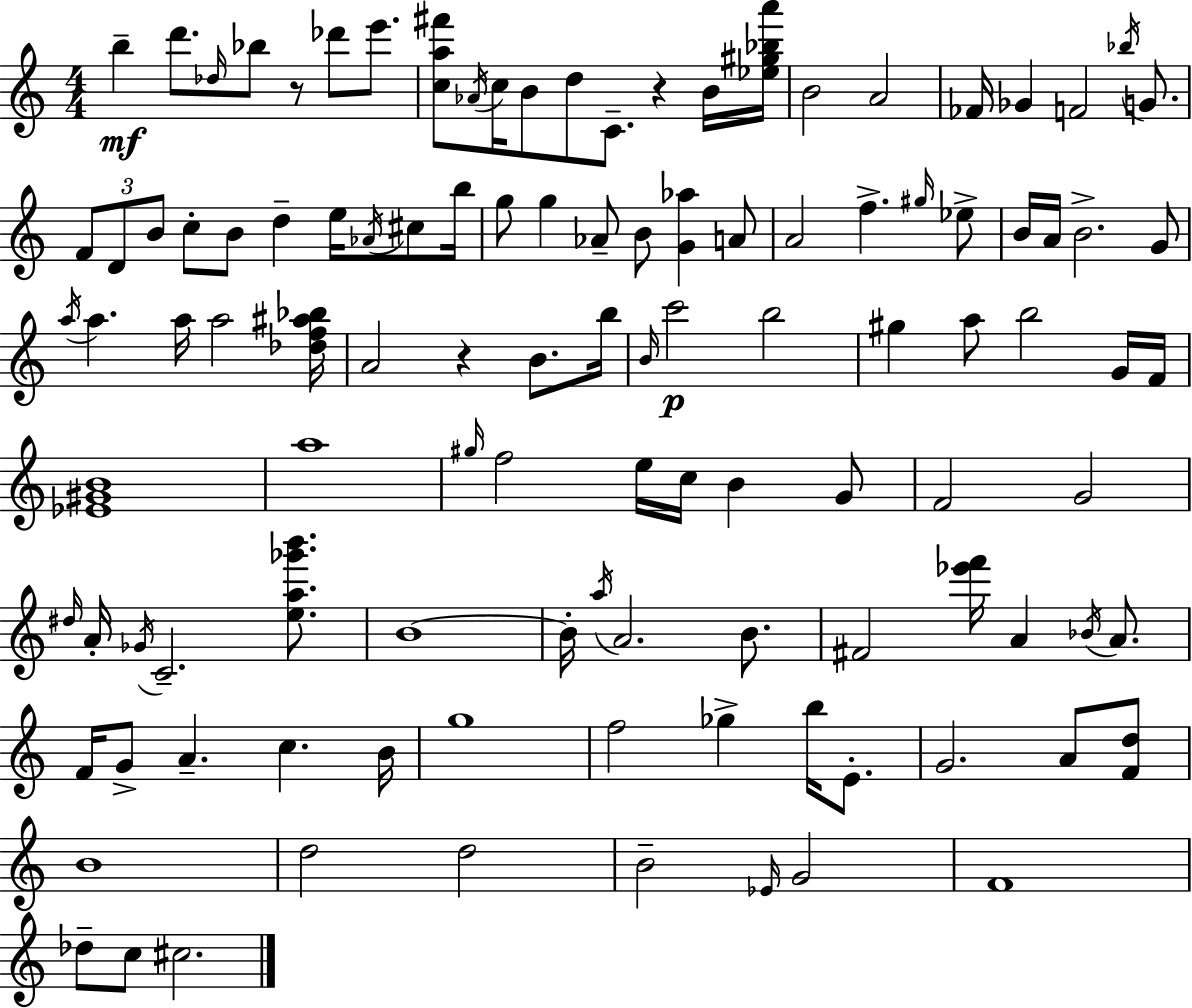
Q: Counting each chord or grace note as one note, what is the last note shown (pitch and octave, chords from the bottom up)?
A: C#5